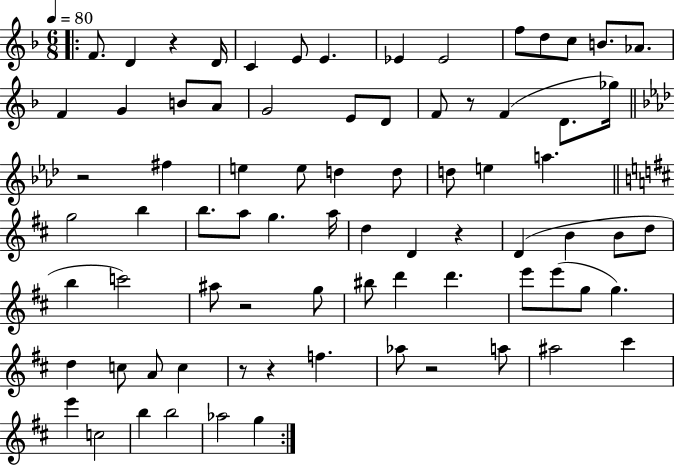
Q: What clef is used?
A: treble